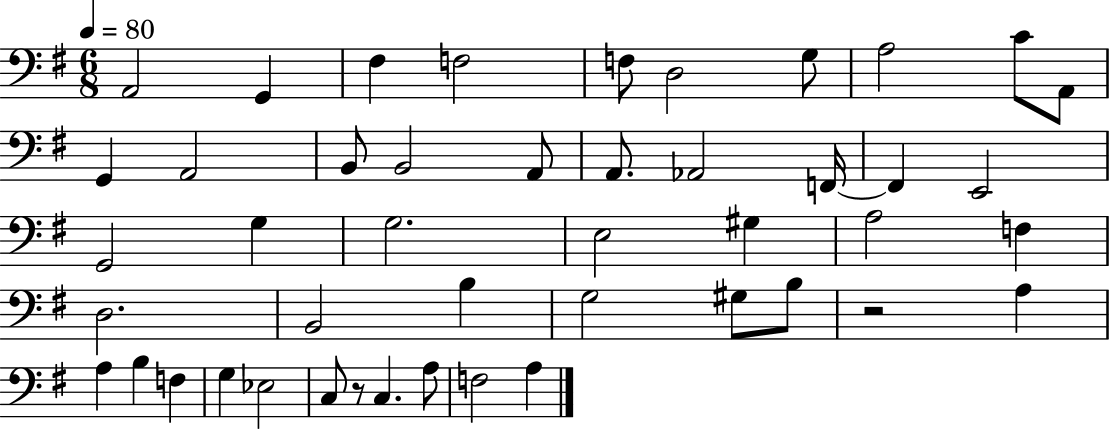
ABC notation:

X:1
T:
M:6/8
L:1/8
Q:1/4=80
K:G clef=bass
A,,4 G,,2 | F,2 =F,4 | =F, D,4 G, | A,4 C A,, |
G,,2 A,,4 | B,, B,,4 A,, | A,,3/2 _A,,4 =F,,/2- | =F,,2 E,,4 |
G,,4 G,2 | G,6 | E,4 ^G,2 | A,4 =F,2 |
D,6 | B,,4 B,2 | G,4 ^G, B, | z4 A,2 |
A,2 B,2 =F,2 | G,2 _E,4 | C, z C,3 A, | =F,4 A,2 |]